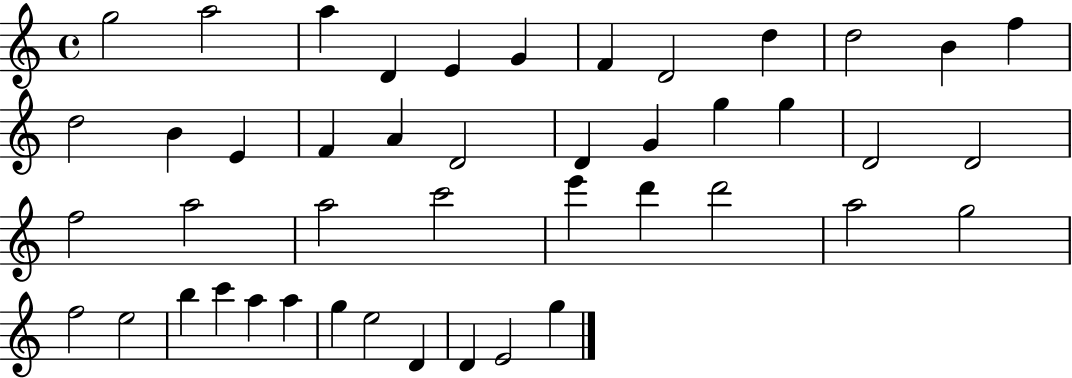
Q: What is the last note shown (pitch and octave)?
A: G5